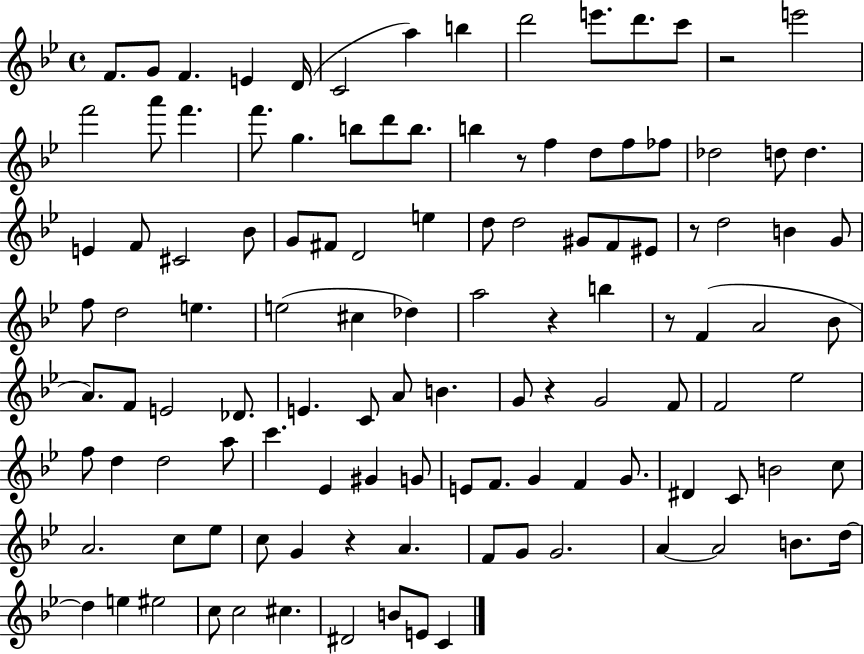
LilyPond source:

{
  \clef treble
  \time 4/4
  \defaultTimeSignature
  \key bes \major
  f'8. g'8 f'4. e'4 d'16( | c'2 a''4) b''4 | d'''2 e'''8. d'''8. c'''8 | r2 e'''2 | \break f'''2 a'''8 f'''4. | f'''8. g''4. b''8 d'''8 b''8. | b''4 r8 f''4 d''8 f''8 fes''8 | des''2 d''8 d''4. | \break e'4 f'8 cis'2 bes'8 | g'8 fis'8 d'2 e''4 | d''8 d''2 gis'8 f'8 eis'8 | r8 d''2 b'4 g'8 | \break f''8 d''2 e''4. | e''2( cis''4 des''4) | a''2 r4 b''4 | r8 f'4( a'2 bes'8 | \break a'8.) f'8 e'2 des'8. | e'4. c'8 a'8 b'4. | g'8 r4 g'2 f'8 | f'2 ees''2 | \break f''8 d''4 d''2 a''8 | c'''4. ees'4 gis'4 g'8 | e'8 f'8. g'4 f'4 g'8. | dis'4 c'8 b'2 c''8 | \break a'2. c''8 ees''8 | c''8 g'4 r4 a'4. | f'8 g'8 g'2. | a'4~ a'2 b'8. d''16~ | \break d''4 e''4 eis''2 | c''8 c''2 cis''4. | dis'2 b'8 e'8 c'4 | \bar "|."
}